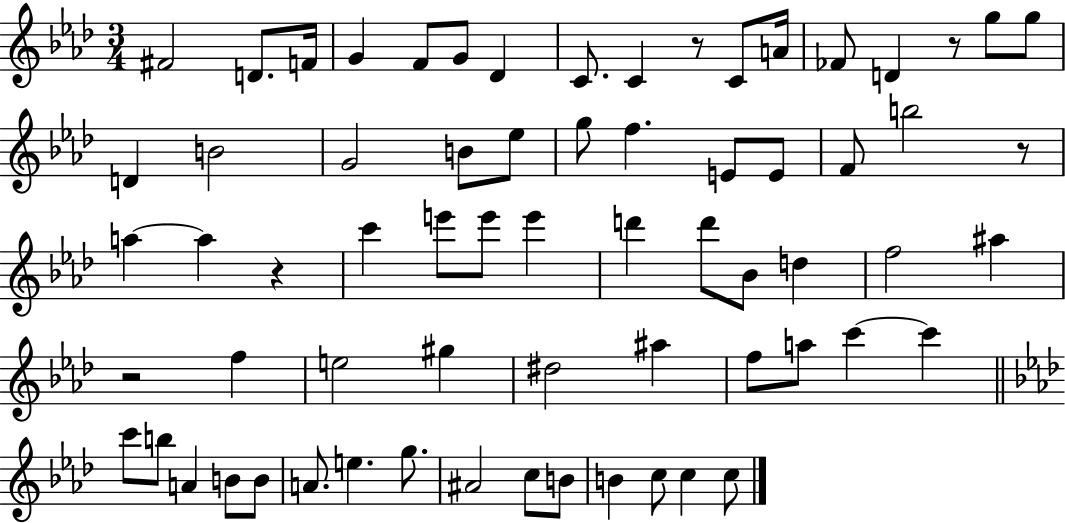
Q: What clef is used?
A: treble